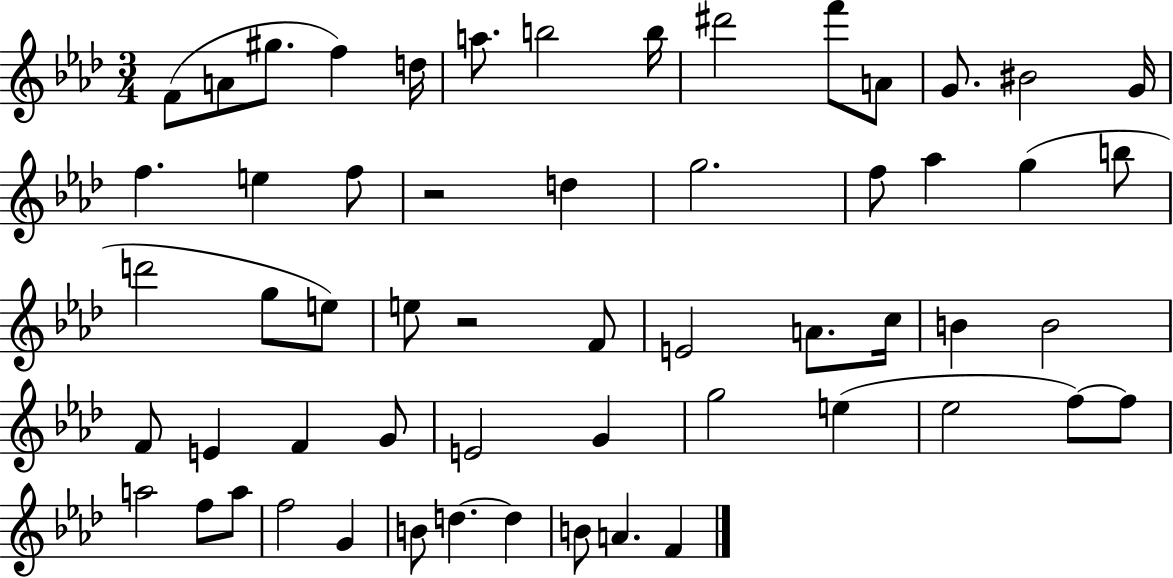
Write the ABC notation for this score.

X:1
T:
M:3/4
L:1/8
K:Ab
(F =A ^g3/2 f2) =d/2 | =a3/2 =b4 =b/2 | ^d'4 f' =A | G3/2 ^B4 G/2 |
f3 =e2 f | z4 =d2 | g6 | f a2 (g2 =b |
=d'4 g =e) | =e z4 F | =E4 =A3/2 c/2 | =B2 =B4 |
F =E2 F2 G | =E4 G2 | g4 (=e2 | e4 f-) f |
=a4 f =a | f4 G2 | =B =d3- =d2 | =B =A3 F2 |]